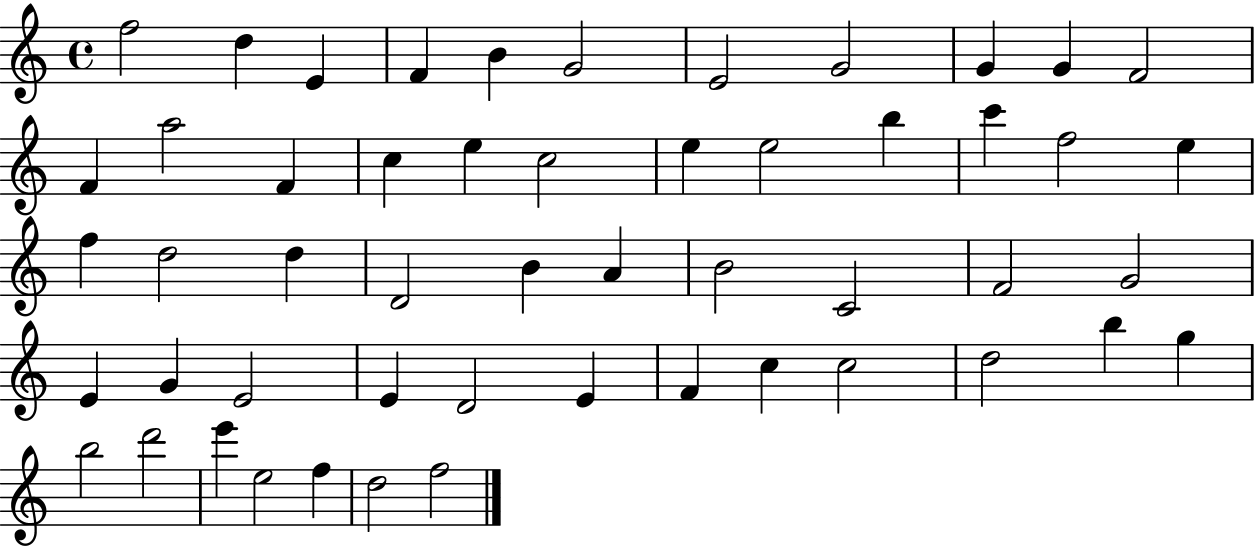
X:1
T:
M:C
L:1/8
K:C
f4 d2 E2 | F2 B2 G4 | E4 G4 | G2 G2 F4 |
F2 a4 F2 | c2 e2 c4 | e2 e4 b2 | c'2 f4 e2 |
f2 d4 d2 | D4 B2 A2 | B4 C4 | F4 G4 |
E2 G2 E4 | E2 D4 E2 | F2 c2 c4 | d4 b2 g2 |
b4 d'4 | e'2 e4 f2 | d4 f4 |]